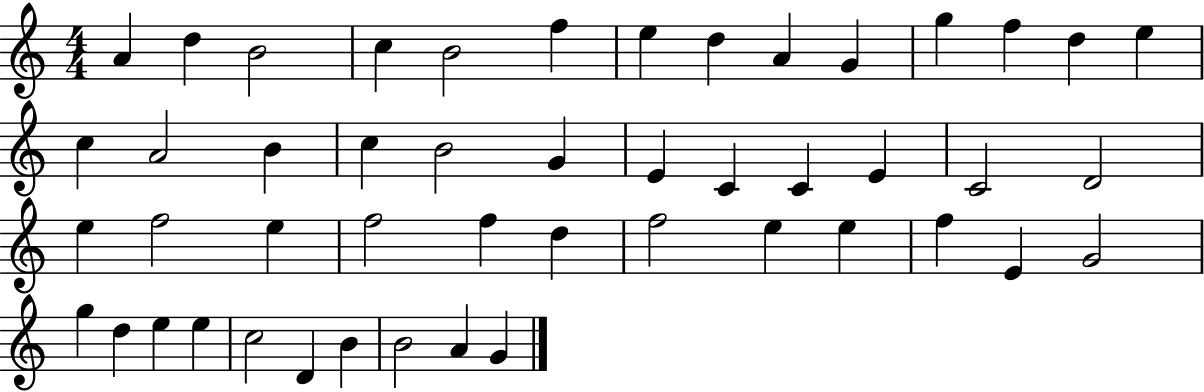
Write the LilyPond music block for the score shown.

{
  \clef treble
  \numericTimeSignature
  \time 4/4
  \key c \major
  a'4 d''4 b'2 | c''4 b'2 f''4 | e''4 d''4 a'4 g'4 | g''4 f''4 d''4 e''4 | \break c''4 a'2 b'4 | c''4 b'2 g'4 | e'4 c'4 c'4 e'4 | c'2 d'2 | \break e''4 f''2 e''4 | f''2 f''4 d''4 | f''2 e''4 e''4 | f''4 e'4 g'2 | \break g''4 d''4 e''4 e''4 | c''2 d'4 b'4 | b'2 a'4 g'4 | \bar "|."
}